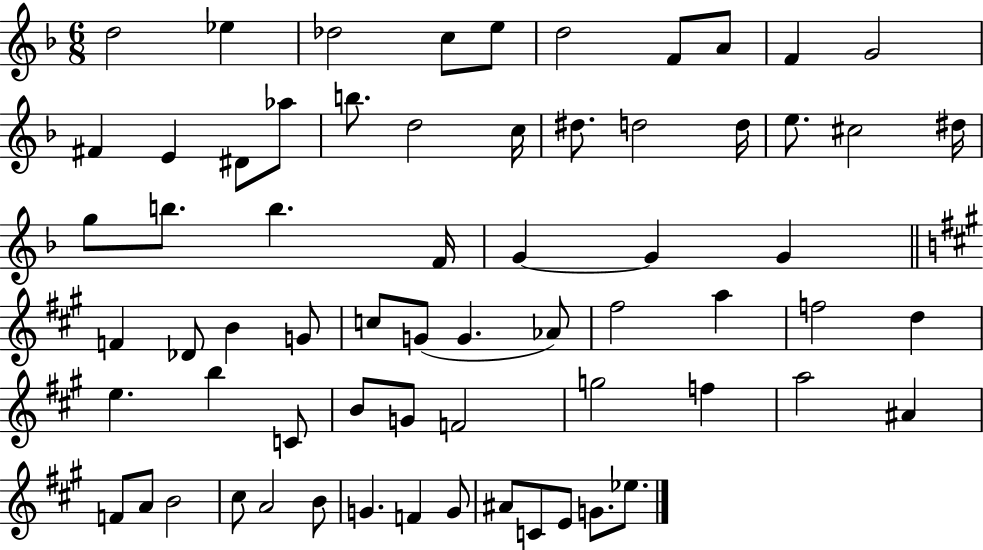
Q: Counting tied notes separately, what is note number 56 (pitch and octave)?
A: C#5